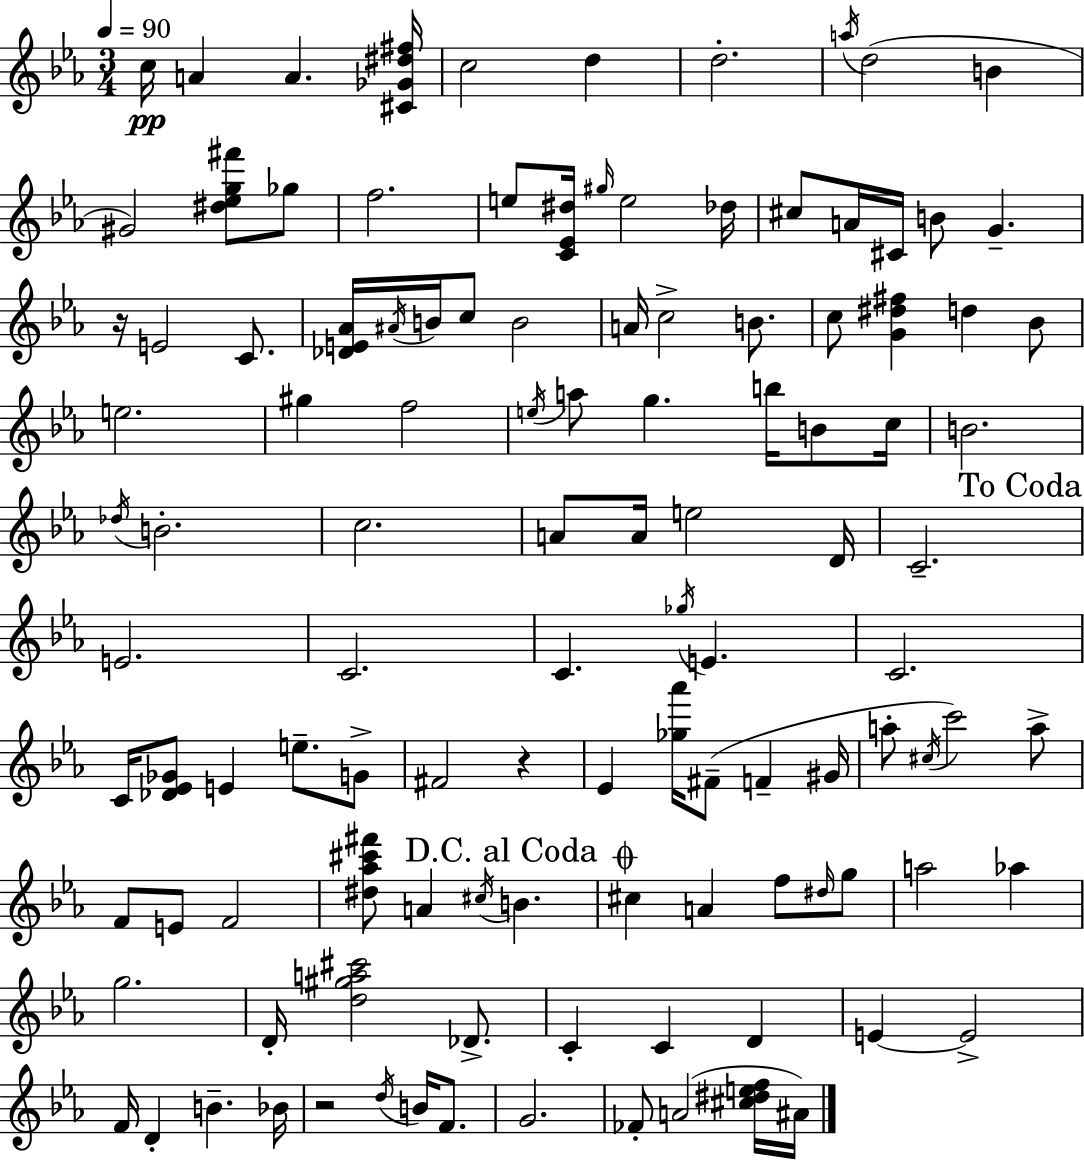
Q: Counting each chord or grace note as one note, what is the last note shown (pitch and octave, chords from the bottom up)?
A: A#4